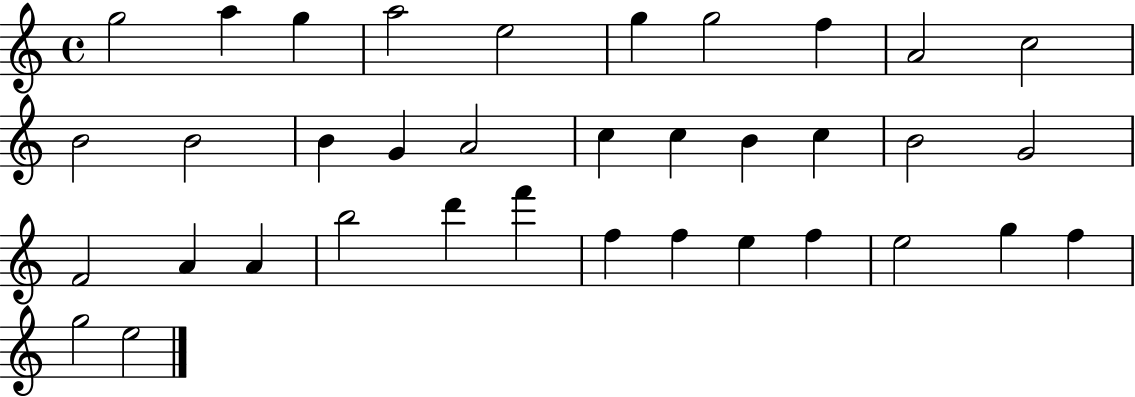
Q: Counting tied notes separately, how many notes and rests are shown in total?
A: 36